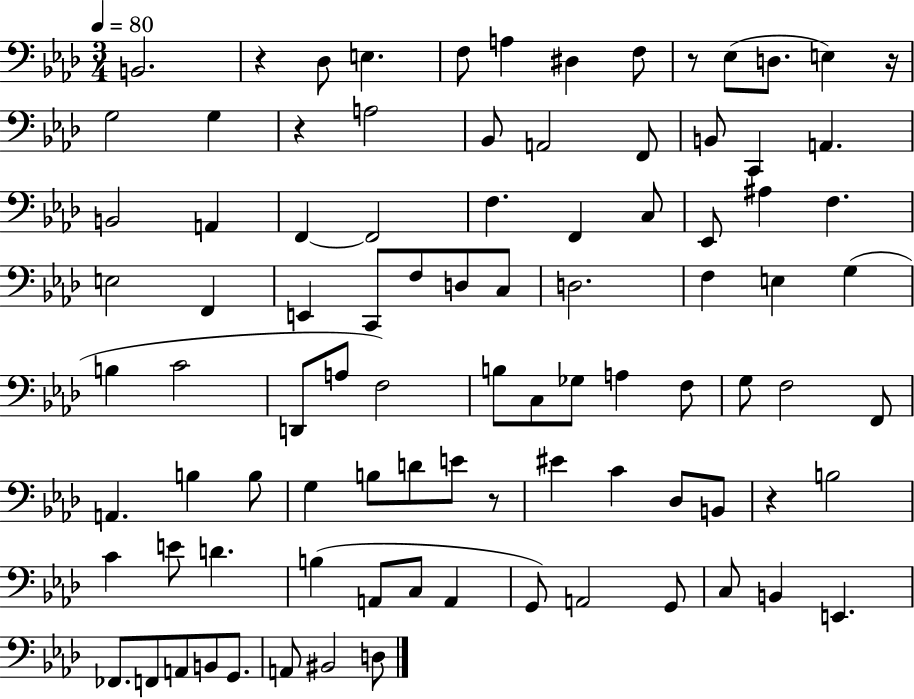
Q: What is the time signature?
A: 3/4